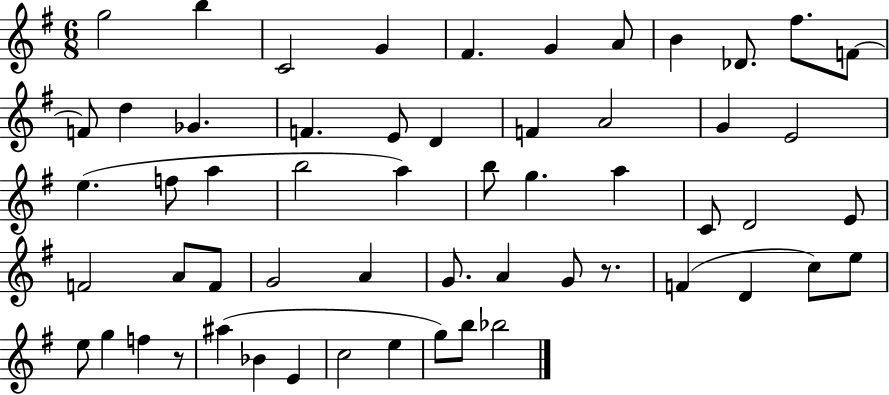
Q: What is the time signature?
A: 6/8